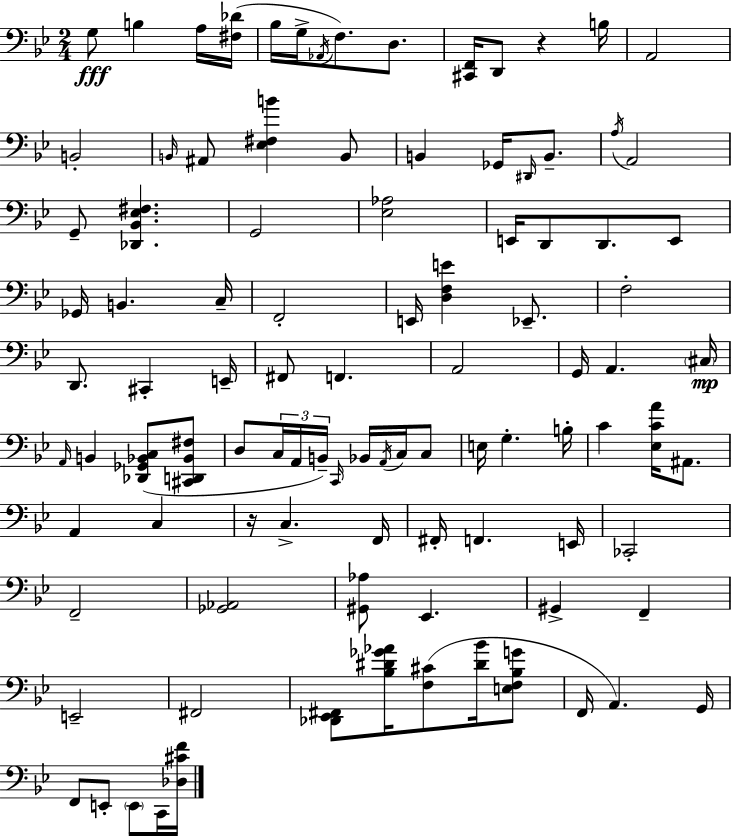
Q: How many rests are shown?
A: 2